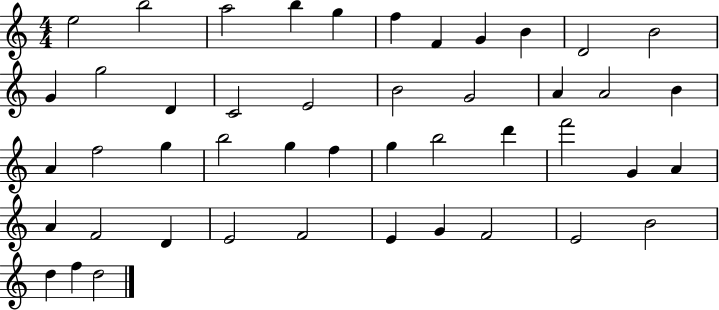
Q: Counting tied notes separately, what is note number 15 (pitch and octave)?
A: C4